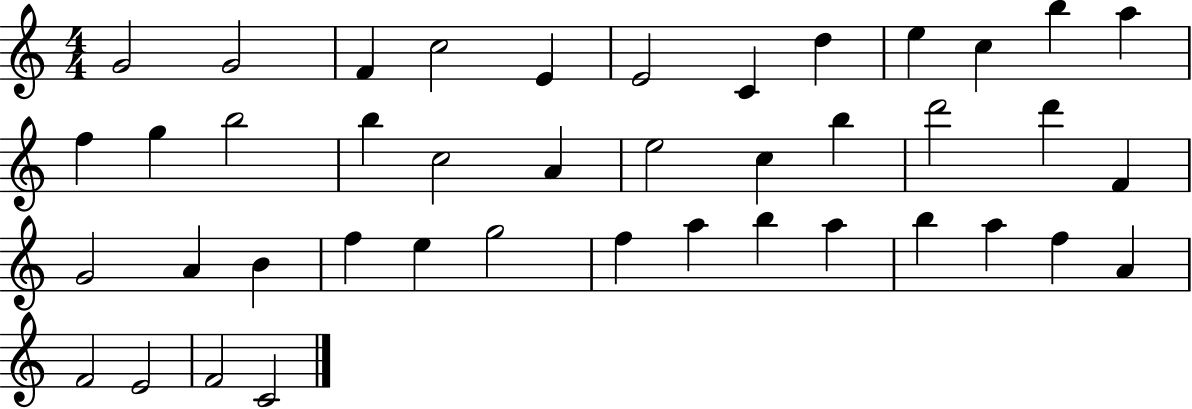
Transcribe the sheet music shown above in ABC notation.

X:1
T:
M:4/4
L:1/8
K:C
G4 G4 | F2 c4 E2 | E4 C2 d2 | e2 c2 b2 a2 |
f2 g2 b4 | b2 c4 A2 | e4 c2 b2 | d'4 d'2 F2 |
G4 A2 B2 | f2 e2 g4 | f2 a2 b2 a2 | b2 a2 f2 A2 |
F4 E4 | F4 C4 |]